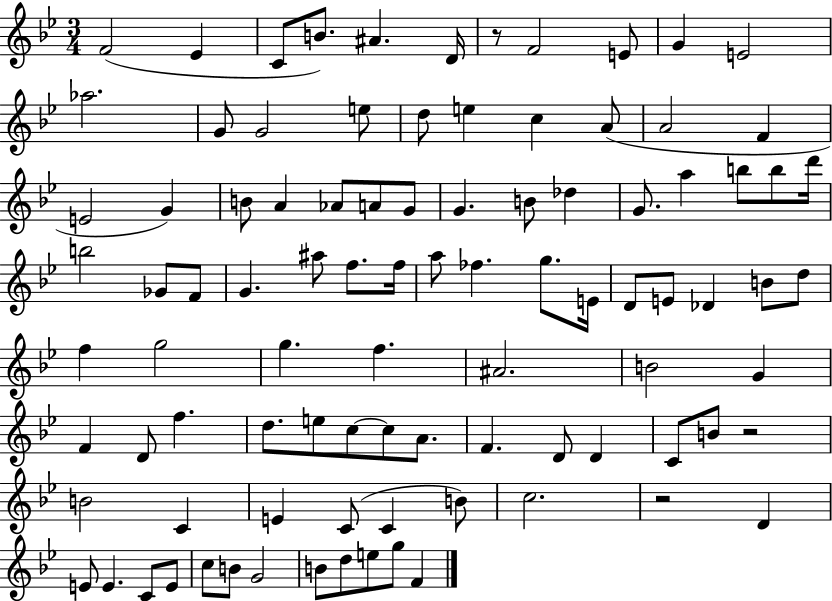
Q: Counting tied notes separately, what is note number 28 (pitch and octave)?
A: G4